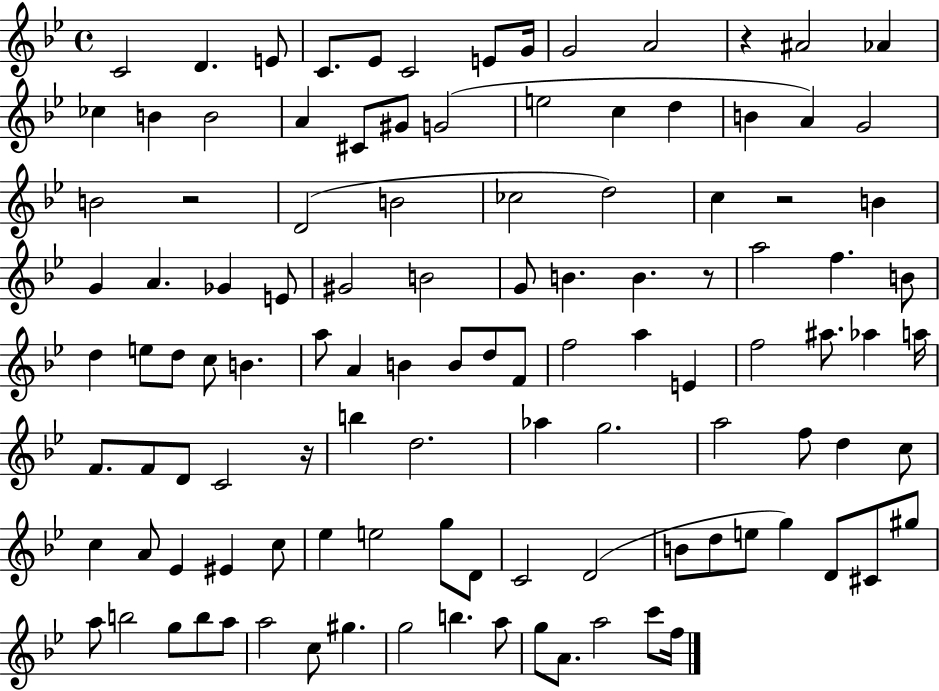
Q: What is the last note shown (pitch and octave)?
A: F5